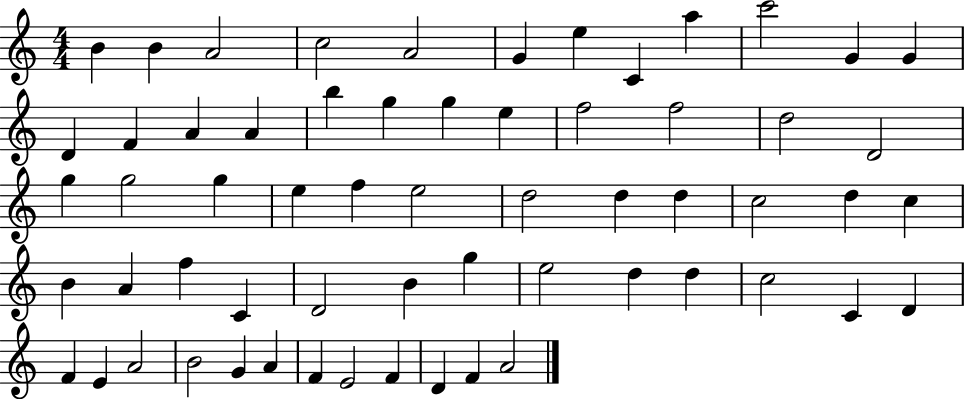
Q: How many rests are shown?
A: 0